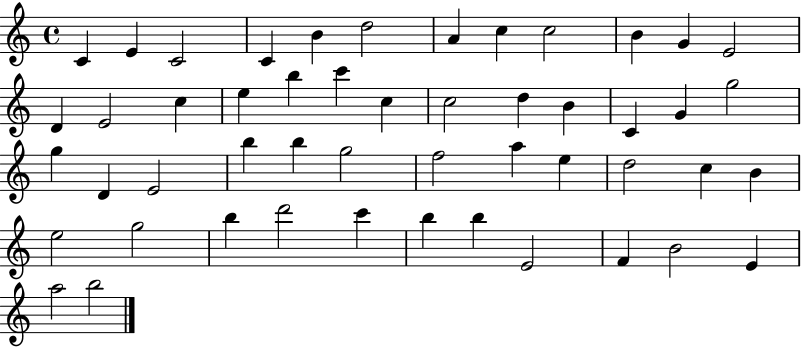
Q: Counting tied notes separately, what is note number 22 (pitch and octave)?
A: B4